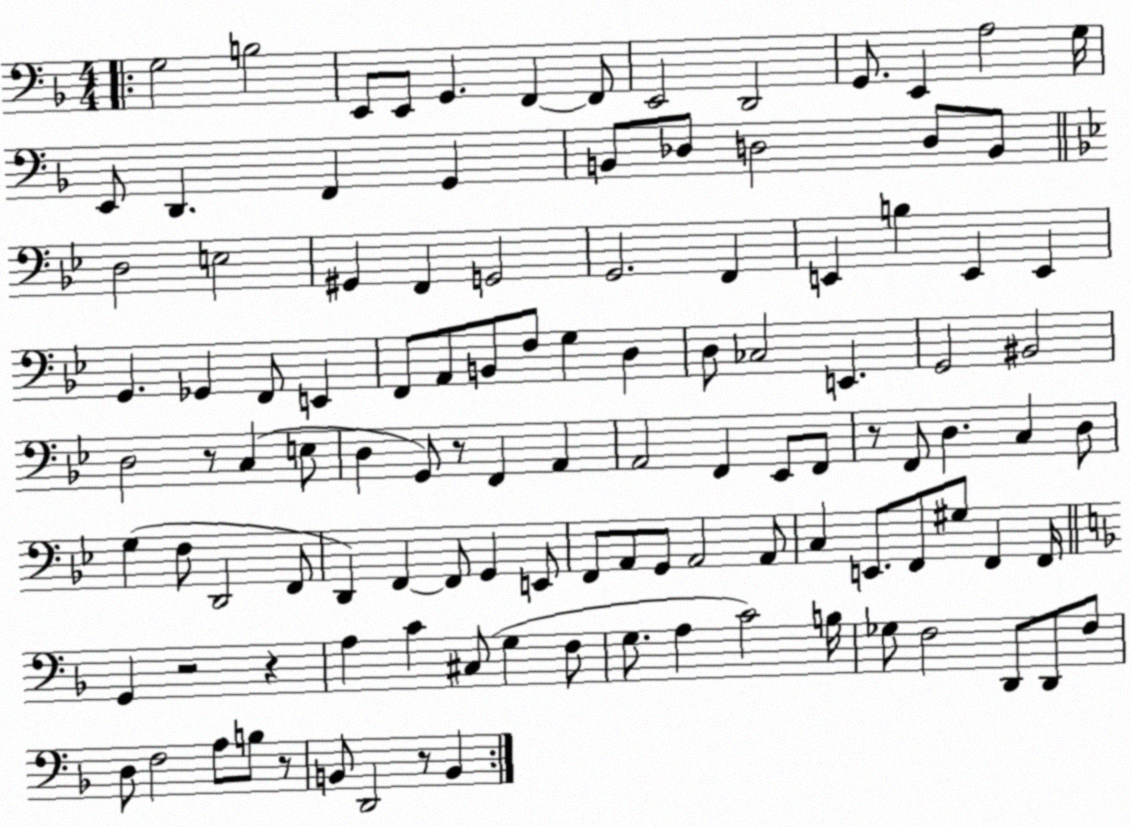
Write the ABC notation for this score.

X:1
T:
M:4/4
L:1/8
K:F clef=bass
|: G,4 =B,4 | E,, E,, G,,3 F,,2- F,, | E,,4 D,,4 | G,,3/2 E,,2 A,4 G,/2 |
E,, D,,3 F,,2 G,,2 | =B,, _D, =D,4 =D, =B,, ||
K:Bb clef=bass
D,4 =E,4 | ^G,,2 F,,2 =G,,4 | G,,6 F,,2 | =E,,2 =B,2 =E,,2 =E,,2 |
G,,3 _G,,2 F,, =E,,2 | F,, A,, =B,, F, G,2 D,2 | D, _C,4 =E,,3 | G,,4 ^B,,4 |
D,4 z (C,2 =E, | D,2 G,,) z F,,2 A,,2 | A,,4 F,,2 E,, F,, | z F,, D,3 C,2 D, |
(G,2 F, D,,4 F,, | D,,2) F,,2- F,, G,,2 =E,, | F,, A,, G,, A,,4 A,, | C,2 =E,,3/2 F,, ^G, F,,2 F,,/2 ||
K:F clef=bass
G,,2 z4 z2 | A,2 C2 (^C, G,2 F, | G,3/2 A,2 C4) =B,/2 | _G, F,4 D,, D,, F, |
D, F,4 A, =B, z | =B,, D,,4 z =B,,2 :|